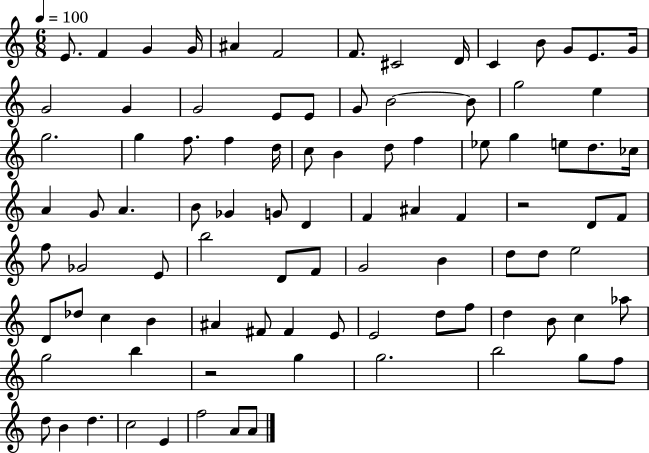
X:1
T:
M:6/8
L:1/8
Q:1/4=100
K:C
E3/2 F2 G2 G/2 | ^A2 F4 | F3/2 ^C4 D/2 | C2 B G E3/2 G/2 |
G4 G2 | G4 E E | G B4- B | g4 e2 |
g6 | g2 f3/2 f2 d/2 | c B2 d f2 | _e g2 =e d3/2 _c/2 |
A2 G A3 | B _G2 =G D2 | F2 ^A2 F2 | z4 D F |
f _G4 E | b4 D F | G4 B2 | d d e4 |
D _d c2 B2 | ^A2 ^F ^F2 E | E4 d f | d2 B c2 _a |
g4 b2 | z4 g2 | g6 | b4 g f |
d B2 d3 | c4 E2 | f4 A A |]